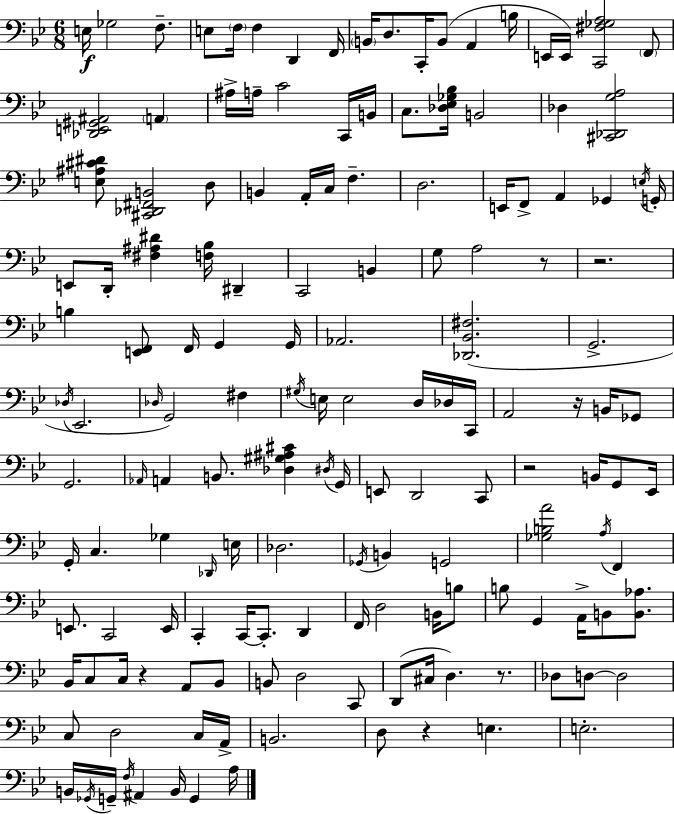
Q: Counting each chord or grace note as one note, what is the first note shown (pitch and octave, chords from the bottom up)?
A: E3